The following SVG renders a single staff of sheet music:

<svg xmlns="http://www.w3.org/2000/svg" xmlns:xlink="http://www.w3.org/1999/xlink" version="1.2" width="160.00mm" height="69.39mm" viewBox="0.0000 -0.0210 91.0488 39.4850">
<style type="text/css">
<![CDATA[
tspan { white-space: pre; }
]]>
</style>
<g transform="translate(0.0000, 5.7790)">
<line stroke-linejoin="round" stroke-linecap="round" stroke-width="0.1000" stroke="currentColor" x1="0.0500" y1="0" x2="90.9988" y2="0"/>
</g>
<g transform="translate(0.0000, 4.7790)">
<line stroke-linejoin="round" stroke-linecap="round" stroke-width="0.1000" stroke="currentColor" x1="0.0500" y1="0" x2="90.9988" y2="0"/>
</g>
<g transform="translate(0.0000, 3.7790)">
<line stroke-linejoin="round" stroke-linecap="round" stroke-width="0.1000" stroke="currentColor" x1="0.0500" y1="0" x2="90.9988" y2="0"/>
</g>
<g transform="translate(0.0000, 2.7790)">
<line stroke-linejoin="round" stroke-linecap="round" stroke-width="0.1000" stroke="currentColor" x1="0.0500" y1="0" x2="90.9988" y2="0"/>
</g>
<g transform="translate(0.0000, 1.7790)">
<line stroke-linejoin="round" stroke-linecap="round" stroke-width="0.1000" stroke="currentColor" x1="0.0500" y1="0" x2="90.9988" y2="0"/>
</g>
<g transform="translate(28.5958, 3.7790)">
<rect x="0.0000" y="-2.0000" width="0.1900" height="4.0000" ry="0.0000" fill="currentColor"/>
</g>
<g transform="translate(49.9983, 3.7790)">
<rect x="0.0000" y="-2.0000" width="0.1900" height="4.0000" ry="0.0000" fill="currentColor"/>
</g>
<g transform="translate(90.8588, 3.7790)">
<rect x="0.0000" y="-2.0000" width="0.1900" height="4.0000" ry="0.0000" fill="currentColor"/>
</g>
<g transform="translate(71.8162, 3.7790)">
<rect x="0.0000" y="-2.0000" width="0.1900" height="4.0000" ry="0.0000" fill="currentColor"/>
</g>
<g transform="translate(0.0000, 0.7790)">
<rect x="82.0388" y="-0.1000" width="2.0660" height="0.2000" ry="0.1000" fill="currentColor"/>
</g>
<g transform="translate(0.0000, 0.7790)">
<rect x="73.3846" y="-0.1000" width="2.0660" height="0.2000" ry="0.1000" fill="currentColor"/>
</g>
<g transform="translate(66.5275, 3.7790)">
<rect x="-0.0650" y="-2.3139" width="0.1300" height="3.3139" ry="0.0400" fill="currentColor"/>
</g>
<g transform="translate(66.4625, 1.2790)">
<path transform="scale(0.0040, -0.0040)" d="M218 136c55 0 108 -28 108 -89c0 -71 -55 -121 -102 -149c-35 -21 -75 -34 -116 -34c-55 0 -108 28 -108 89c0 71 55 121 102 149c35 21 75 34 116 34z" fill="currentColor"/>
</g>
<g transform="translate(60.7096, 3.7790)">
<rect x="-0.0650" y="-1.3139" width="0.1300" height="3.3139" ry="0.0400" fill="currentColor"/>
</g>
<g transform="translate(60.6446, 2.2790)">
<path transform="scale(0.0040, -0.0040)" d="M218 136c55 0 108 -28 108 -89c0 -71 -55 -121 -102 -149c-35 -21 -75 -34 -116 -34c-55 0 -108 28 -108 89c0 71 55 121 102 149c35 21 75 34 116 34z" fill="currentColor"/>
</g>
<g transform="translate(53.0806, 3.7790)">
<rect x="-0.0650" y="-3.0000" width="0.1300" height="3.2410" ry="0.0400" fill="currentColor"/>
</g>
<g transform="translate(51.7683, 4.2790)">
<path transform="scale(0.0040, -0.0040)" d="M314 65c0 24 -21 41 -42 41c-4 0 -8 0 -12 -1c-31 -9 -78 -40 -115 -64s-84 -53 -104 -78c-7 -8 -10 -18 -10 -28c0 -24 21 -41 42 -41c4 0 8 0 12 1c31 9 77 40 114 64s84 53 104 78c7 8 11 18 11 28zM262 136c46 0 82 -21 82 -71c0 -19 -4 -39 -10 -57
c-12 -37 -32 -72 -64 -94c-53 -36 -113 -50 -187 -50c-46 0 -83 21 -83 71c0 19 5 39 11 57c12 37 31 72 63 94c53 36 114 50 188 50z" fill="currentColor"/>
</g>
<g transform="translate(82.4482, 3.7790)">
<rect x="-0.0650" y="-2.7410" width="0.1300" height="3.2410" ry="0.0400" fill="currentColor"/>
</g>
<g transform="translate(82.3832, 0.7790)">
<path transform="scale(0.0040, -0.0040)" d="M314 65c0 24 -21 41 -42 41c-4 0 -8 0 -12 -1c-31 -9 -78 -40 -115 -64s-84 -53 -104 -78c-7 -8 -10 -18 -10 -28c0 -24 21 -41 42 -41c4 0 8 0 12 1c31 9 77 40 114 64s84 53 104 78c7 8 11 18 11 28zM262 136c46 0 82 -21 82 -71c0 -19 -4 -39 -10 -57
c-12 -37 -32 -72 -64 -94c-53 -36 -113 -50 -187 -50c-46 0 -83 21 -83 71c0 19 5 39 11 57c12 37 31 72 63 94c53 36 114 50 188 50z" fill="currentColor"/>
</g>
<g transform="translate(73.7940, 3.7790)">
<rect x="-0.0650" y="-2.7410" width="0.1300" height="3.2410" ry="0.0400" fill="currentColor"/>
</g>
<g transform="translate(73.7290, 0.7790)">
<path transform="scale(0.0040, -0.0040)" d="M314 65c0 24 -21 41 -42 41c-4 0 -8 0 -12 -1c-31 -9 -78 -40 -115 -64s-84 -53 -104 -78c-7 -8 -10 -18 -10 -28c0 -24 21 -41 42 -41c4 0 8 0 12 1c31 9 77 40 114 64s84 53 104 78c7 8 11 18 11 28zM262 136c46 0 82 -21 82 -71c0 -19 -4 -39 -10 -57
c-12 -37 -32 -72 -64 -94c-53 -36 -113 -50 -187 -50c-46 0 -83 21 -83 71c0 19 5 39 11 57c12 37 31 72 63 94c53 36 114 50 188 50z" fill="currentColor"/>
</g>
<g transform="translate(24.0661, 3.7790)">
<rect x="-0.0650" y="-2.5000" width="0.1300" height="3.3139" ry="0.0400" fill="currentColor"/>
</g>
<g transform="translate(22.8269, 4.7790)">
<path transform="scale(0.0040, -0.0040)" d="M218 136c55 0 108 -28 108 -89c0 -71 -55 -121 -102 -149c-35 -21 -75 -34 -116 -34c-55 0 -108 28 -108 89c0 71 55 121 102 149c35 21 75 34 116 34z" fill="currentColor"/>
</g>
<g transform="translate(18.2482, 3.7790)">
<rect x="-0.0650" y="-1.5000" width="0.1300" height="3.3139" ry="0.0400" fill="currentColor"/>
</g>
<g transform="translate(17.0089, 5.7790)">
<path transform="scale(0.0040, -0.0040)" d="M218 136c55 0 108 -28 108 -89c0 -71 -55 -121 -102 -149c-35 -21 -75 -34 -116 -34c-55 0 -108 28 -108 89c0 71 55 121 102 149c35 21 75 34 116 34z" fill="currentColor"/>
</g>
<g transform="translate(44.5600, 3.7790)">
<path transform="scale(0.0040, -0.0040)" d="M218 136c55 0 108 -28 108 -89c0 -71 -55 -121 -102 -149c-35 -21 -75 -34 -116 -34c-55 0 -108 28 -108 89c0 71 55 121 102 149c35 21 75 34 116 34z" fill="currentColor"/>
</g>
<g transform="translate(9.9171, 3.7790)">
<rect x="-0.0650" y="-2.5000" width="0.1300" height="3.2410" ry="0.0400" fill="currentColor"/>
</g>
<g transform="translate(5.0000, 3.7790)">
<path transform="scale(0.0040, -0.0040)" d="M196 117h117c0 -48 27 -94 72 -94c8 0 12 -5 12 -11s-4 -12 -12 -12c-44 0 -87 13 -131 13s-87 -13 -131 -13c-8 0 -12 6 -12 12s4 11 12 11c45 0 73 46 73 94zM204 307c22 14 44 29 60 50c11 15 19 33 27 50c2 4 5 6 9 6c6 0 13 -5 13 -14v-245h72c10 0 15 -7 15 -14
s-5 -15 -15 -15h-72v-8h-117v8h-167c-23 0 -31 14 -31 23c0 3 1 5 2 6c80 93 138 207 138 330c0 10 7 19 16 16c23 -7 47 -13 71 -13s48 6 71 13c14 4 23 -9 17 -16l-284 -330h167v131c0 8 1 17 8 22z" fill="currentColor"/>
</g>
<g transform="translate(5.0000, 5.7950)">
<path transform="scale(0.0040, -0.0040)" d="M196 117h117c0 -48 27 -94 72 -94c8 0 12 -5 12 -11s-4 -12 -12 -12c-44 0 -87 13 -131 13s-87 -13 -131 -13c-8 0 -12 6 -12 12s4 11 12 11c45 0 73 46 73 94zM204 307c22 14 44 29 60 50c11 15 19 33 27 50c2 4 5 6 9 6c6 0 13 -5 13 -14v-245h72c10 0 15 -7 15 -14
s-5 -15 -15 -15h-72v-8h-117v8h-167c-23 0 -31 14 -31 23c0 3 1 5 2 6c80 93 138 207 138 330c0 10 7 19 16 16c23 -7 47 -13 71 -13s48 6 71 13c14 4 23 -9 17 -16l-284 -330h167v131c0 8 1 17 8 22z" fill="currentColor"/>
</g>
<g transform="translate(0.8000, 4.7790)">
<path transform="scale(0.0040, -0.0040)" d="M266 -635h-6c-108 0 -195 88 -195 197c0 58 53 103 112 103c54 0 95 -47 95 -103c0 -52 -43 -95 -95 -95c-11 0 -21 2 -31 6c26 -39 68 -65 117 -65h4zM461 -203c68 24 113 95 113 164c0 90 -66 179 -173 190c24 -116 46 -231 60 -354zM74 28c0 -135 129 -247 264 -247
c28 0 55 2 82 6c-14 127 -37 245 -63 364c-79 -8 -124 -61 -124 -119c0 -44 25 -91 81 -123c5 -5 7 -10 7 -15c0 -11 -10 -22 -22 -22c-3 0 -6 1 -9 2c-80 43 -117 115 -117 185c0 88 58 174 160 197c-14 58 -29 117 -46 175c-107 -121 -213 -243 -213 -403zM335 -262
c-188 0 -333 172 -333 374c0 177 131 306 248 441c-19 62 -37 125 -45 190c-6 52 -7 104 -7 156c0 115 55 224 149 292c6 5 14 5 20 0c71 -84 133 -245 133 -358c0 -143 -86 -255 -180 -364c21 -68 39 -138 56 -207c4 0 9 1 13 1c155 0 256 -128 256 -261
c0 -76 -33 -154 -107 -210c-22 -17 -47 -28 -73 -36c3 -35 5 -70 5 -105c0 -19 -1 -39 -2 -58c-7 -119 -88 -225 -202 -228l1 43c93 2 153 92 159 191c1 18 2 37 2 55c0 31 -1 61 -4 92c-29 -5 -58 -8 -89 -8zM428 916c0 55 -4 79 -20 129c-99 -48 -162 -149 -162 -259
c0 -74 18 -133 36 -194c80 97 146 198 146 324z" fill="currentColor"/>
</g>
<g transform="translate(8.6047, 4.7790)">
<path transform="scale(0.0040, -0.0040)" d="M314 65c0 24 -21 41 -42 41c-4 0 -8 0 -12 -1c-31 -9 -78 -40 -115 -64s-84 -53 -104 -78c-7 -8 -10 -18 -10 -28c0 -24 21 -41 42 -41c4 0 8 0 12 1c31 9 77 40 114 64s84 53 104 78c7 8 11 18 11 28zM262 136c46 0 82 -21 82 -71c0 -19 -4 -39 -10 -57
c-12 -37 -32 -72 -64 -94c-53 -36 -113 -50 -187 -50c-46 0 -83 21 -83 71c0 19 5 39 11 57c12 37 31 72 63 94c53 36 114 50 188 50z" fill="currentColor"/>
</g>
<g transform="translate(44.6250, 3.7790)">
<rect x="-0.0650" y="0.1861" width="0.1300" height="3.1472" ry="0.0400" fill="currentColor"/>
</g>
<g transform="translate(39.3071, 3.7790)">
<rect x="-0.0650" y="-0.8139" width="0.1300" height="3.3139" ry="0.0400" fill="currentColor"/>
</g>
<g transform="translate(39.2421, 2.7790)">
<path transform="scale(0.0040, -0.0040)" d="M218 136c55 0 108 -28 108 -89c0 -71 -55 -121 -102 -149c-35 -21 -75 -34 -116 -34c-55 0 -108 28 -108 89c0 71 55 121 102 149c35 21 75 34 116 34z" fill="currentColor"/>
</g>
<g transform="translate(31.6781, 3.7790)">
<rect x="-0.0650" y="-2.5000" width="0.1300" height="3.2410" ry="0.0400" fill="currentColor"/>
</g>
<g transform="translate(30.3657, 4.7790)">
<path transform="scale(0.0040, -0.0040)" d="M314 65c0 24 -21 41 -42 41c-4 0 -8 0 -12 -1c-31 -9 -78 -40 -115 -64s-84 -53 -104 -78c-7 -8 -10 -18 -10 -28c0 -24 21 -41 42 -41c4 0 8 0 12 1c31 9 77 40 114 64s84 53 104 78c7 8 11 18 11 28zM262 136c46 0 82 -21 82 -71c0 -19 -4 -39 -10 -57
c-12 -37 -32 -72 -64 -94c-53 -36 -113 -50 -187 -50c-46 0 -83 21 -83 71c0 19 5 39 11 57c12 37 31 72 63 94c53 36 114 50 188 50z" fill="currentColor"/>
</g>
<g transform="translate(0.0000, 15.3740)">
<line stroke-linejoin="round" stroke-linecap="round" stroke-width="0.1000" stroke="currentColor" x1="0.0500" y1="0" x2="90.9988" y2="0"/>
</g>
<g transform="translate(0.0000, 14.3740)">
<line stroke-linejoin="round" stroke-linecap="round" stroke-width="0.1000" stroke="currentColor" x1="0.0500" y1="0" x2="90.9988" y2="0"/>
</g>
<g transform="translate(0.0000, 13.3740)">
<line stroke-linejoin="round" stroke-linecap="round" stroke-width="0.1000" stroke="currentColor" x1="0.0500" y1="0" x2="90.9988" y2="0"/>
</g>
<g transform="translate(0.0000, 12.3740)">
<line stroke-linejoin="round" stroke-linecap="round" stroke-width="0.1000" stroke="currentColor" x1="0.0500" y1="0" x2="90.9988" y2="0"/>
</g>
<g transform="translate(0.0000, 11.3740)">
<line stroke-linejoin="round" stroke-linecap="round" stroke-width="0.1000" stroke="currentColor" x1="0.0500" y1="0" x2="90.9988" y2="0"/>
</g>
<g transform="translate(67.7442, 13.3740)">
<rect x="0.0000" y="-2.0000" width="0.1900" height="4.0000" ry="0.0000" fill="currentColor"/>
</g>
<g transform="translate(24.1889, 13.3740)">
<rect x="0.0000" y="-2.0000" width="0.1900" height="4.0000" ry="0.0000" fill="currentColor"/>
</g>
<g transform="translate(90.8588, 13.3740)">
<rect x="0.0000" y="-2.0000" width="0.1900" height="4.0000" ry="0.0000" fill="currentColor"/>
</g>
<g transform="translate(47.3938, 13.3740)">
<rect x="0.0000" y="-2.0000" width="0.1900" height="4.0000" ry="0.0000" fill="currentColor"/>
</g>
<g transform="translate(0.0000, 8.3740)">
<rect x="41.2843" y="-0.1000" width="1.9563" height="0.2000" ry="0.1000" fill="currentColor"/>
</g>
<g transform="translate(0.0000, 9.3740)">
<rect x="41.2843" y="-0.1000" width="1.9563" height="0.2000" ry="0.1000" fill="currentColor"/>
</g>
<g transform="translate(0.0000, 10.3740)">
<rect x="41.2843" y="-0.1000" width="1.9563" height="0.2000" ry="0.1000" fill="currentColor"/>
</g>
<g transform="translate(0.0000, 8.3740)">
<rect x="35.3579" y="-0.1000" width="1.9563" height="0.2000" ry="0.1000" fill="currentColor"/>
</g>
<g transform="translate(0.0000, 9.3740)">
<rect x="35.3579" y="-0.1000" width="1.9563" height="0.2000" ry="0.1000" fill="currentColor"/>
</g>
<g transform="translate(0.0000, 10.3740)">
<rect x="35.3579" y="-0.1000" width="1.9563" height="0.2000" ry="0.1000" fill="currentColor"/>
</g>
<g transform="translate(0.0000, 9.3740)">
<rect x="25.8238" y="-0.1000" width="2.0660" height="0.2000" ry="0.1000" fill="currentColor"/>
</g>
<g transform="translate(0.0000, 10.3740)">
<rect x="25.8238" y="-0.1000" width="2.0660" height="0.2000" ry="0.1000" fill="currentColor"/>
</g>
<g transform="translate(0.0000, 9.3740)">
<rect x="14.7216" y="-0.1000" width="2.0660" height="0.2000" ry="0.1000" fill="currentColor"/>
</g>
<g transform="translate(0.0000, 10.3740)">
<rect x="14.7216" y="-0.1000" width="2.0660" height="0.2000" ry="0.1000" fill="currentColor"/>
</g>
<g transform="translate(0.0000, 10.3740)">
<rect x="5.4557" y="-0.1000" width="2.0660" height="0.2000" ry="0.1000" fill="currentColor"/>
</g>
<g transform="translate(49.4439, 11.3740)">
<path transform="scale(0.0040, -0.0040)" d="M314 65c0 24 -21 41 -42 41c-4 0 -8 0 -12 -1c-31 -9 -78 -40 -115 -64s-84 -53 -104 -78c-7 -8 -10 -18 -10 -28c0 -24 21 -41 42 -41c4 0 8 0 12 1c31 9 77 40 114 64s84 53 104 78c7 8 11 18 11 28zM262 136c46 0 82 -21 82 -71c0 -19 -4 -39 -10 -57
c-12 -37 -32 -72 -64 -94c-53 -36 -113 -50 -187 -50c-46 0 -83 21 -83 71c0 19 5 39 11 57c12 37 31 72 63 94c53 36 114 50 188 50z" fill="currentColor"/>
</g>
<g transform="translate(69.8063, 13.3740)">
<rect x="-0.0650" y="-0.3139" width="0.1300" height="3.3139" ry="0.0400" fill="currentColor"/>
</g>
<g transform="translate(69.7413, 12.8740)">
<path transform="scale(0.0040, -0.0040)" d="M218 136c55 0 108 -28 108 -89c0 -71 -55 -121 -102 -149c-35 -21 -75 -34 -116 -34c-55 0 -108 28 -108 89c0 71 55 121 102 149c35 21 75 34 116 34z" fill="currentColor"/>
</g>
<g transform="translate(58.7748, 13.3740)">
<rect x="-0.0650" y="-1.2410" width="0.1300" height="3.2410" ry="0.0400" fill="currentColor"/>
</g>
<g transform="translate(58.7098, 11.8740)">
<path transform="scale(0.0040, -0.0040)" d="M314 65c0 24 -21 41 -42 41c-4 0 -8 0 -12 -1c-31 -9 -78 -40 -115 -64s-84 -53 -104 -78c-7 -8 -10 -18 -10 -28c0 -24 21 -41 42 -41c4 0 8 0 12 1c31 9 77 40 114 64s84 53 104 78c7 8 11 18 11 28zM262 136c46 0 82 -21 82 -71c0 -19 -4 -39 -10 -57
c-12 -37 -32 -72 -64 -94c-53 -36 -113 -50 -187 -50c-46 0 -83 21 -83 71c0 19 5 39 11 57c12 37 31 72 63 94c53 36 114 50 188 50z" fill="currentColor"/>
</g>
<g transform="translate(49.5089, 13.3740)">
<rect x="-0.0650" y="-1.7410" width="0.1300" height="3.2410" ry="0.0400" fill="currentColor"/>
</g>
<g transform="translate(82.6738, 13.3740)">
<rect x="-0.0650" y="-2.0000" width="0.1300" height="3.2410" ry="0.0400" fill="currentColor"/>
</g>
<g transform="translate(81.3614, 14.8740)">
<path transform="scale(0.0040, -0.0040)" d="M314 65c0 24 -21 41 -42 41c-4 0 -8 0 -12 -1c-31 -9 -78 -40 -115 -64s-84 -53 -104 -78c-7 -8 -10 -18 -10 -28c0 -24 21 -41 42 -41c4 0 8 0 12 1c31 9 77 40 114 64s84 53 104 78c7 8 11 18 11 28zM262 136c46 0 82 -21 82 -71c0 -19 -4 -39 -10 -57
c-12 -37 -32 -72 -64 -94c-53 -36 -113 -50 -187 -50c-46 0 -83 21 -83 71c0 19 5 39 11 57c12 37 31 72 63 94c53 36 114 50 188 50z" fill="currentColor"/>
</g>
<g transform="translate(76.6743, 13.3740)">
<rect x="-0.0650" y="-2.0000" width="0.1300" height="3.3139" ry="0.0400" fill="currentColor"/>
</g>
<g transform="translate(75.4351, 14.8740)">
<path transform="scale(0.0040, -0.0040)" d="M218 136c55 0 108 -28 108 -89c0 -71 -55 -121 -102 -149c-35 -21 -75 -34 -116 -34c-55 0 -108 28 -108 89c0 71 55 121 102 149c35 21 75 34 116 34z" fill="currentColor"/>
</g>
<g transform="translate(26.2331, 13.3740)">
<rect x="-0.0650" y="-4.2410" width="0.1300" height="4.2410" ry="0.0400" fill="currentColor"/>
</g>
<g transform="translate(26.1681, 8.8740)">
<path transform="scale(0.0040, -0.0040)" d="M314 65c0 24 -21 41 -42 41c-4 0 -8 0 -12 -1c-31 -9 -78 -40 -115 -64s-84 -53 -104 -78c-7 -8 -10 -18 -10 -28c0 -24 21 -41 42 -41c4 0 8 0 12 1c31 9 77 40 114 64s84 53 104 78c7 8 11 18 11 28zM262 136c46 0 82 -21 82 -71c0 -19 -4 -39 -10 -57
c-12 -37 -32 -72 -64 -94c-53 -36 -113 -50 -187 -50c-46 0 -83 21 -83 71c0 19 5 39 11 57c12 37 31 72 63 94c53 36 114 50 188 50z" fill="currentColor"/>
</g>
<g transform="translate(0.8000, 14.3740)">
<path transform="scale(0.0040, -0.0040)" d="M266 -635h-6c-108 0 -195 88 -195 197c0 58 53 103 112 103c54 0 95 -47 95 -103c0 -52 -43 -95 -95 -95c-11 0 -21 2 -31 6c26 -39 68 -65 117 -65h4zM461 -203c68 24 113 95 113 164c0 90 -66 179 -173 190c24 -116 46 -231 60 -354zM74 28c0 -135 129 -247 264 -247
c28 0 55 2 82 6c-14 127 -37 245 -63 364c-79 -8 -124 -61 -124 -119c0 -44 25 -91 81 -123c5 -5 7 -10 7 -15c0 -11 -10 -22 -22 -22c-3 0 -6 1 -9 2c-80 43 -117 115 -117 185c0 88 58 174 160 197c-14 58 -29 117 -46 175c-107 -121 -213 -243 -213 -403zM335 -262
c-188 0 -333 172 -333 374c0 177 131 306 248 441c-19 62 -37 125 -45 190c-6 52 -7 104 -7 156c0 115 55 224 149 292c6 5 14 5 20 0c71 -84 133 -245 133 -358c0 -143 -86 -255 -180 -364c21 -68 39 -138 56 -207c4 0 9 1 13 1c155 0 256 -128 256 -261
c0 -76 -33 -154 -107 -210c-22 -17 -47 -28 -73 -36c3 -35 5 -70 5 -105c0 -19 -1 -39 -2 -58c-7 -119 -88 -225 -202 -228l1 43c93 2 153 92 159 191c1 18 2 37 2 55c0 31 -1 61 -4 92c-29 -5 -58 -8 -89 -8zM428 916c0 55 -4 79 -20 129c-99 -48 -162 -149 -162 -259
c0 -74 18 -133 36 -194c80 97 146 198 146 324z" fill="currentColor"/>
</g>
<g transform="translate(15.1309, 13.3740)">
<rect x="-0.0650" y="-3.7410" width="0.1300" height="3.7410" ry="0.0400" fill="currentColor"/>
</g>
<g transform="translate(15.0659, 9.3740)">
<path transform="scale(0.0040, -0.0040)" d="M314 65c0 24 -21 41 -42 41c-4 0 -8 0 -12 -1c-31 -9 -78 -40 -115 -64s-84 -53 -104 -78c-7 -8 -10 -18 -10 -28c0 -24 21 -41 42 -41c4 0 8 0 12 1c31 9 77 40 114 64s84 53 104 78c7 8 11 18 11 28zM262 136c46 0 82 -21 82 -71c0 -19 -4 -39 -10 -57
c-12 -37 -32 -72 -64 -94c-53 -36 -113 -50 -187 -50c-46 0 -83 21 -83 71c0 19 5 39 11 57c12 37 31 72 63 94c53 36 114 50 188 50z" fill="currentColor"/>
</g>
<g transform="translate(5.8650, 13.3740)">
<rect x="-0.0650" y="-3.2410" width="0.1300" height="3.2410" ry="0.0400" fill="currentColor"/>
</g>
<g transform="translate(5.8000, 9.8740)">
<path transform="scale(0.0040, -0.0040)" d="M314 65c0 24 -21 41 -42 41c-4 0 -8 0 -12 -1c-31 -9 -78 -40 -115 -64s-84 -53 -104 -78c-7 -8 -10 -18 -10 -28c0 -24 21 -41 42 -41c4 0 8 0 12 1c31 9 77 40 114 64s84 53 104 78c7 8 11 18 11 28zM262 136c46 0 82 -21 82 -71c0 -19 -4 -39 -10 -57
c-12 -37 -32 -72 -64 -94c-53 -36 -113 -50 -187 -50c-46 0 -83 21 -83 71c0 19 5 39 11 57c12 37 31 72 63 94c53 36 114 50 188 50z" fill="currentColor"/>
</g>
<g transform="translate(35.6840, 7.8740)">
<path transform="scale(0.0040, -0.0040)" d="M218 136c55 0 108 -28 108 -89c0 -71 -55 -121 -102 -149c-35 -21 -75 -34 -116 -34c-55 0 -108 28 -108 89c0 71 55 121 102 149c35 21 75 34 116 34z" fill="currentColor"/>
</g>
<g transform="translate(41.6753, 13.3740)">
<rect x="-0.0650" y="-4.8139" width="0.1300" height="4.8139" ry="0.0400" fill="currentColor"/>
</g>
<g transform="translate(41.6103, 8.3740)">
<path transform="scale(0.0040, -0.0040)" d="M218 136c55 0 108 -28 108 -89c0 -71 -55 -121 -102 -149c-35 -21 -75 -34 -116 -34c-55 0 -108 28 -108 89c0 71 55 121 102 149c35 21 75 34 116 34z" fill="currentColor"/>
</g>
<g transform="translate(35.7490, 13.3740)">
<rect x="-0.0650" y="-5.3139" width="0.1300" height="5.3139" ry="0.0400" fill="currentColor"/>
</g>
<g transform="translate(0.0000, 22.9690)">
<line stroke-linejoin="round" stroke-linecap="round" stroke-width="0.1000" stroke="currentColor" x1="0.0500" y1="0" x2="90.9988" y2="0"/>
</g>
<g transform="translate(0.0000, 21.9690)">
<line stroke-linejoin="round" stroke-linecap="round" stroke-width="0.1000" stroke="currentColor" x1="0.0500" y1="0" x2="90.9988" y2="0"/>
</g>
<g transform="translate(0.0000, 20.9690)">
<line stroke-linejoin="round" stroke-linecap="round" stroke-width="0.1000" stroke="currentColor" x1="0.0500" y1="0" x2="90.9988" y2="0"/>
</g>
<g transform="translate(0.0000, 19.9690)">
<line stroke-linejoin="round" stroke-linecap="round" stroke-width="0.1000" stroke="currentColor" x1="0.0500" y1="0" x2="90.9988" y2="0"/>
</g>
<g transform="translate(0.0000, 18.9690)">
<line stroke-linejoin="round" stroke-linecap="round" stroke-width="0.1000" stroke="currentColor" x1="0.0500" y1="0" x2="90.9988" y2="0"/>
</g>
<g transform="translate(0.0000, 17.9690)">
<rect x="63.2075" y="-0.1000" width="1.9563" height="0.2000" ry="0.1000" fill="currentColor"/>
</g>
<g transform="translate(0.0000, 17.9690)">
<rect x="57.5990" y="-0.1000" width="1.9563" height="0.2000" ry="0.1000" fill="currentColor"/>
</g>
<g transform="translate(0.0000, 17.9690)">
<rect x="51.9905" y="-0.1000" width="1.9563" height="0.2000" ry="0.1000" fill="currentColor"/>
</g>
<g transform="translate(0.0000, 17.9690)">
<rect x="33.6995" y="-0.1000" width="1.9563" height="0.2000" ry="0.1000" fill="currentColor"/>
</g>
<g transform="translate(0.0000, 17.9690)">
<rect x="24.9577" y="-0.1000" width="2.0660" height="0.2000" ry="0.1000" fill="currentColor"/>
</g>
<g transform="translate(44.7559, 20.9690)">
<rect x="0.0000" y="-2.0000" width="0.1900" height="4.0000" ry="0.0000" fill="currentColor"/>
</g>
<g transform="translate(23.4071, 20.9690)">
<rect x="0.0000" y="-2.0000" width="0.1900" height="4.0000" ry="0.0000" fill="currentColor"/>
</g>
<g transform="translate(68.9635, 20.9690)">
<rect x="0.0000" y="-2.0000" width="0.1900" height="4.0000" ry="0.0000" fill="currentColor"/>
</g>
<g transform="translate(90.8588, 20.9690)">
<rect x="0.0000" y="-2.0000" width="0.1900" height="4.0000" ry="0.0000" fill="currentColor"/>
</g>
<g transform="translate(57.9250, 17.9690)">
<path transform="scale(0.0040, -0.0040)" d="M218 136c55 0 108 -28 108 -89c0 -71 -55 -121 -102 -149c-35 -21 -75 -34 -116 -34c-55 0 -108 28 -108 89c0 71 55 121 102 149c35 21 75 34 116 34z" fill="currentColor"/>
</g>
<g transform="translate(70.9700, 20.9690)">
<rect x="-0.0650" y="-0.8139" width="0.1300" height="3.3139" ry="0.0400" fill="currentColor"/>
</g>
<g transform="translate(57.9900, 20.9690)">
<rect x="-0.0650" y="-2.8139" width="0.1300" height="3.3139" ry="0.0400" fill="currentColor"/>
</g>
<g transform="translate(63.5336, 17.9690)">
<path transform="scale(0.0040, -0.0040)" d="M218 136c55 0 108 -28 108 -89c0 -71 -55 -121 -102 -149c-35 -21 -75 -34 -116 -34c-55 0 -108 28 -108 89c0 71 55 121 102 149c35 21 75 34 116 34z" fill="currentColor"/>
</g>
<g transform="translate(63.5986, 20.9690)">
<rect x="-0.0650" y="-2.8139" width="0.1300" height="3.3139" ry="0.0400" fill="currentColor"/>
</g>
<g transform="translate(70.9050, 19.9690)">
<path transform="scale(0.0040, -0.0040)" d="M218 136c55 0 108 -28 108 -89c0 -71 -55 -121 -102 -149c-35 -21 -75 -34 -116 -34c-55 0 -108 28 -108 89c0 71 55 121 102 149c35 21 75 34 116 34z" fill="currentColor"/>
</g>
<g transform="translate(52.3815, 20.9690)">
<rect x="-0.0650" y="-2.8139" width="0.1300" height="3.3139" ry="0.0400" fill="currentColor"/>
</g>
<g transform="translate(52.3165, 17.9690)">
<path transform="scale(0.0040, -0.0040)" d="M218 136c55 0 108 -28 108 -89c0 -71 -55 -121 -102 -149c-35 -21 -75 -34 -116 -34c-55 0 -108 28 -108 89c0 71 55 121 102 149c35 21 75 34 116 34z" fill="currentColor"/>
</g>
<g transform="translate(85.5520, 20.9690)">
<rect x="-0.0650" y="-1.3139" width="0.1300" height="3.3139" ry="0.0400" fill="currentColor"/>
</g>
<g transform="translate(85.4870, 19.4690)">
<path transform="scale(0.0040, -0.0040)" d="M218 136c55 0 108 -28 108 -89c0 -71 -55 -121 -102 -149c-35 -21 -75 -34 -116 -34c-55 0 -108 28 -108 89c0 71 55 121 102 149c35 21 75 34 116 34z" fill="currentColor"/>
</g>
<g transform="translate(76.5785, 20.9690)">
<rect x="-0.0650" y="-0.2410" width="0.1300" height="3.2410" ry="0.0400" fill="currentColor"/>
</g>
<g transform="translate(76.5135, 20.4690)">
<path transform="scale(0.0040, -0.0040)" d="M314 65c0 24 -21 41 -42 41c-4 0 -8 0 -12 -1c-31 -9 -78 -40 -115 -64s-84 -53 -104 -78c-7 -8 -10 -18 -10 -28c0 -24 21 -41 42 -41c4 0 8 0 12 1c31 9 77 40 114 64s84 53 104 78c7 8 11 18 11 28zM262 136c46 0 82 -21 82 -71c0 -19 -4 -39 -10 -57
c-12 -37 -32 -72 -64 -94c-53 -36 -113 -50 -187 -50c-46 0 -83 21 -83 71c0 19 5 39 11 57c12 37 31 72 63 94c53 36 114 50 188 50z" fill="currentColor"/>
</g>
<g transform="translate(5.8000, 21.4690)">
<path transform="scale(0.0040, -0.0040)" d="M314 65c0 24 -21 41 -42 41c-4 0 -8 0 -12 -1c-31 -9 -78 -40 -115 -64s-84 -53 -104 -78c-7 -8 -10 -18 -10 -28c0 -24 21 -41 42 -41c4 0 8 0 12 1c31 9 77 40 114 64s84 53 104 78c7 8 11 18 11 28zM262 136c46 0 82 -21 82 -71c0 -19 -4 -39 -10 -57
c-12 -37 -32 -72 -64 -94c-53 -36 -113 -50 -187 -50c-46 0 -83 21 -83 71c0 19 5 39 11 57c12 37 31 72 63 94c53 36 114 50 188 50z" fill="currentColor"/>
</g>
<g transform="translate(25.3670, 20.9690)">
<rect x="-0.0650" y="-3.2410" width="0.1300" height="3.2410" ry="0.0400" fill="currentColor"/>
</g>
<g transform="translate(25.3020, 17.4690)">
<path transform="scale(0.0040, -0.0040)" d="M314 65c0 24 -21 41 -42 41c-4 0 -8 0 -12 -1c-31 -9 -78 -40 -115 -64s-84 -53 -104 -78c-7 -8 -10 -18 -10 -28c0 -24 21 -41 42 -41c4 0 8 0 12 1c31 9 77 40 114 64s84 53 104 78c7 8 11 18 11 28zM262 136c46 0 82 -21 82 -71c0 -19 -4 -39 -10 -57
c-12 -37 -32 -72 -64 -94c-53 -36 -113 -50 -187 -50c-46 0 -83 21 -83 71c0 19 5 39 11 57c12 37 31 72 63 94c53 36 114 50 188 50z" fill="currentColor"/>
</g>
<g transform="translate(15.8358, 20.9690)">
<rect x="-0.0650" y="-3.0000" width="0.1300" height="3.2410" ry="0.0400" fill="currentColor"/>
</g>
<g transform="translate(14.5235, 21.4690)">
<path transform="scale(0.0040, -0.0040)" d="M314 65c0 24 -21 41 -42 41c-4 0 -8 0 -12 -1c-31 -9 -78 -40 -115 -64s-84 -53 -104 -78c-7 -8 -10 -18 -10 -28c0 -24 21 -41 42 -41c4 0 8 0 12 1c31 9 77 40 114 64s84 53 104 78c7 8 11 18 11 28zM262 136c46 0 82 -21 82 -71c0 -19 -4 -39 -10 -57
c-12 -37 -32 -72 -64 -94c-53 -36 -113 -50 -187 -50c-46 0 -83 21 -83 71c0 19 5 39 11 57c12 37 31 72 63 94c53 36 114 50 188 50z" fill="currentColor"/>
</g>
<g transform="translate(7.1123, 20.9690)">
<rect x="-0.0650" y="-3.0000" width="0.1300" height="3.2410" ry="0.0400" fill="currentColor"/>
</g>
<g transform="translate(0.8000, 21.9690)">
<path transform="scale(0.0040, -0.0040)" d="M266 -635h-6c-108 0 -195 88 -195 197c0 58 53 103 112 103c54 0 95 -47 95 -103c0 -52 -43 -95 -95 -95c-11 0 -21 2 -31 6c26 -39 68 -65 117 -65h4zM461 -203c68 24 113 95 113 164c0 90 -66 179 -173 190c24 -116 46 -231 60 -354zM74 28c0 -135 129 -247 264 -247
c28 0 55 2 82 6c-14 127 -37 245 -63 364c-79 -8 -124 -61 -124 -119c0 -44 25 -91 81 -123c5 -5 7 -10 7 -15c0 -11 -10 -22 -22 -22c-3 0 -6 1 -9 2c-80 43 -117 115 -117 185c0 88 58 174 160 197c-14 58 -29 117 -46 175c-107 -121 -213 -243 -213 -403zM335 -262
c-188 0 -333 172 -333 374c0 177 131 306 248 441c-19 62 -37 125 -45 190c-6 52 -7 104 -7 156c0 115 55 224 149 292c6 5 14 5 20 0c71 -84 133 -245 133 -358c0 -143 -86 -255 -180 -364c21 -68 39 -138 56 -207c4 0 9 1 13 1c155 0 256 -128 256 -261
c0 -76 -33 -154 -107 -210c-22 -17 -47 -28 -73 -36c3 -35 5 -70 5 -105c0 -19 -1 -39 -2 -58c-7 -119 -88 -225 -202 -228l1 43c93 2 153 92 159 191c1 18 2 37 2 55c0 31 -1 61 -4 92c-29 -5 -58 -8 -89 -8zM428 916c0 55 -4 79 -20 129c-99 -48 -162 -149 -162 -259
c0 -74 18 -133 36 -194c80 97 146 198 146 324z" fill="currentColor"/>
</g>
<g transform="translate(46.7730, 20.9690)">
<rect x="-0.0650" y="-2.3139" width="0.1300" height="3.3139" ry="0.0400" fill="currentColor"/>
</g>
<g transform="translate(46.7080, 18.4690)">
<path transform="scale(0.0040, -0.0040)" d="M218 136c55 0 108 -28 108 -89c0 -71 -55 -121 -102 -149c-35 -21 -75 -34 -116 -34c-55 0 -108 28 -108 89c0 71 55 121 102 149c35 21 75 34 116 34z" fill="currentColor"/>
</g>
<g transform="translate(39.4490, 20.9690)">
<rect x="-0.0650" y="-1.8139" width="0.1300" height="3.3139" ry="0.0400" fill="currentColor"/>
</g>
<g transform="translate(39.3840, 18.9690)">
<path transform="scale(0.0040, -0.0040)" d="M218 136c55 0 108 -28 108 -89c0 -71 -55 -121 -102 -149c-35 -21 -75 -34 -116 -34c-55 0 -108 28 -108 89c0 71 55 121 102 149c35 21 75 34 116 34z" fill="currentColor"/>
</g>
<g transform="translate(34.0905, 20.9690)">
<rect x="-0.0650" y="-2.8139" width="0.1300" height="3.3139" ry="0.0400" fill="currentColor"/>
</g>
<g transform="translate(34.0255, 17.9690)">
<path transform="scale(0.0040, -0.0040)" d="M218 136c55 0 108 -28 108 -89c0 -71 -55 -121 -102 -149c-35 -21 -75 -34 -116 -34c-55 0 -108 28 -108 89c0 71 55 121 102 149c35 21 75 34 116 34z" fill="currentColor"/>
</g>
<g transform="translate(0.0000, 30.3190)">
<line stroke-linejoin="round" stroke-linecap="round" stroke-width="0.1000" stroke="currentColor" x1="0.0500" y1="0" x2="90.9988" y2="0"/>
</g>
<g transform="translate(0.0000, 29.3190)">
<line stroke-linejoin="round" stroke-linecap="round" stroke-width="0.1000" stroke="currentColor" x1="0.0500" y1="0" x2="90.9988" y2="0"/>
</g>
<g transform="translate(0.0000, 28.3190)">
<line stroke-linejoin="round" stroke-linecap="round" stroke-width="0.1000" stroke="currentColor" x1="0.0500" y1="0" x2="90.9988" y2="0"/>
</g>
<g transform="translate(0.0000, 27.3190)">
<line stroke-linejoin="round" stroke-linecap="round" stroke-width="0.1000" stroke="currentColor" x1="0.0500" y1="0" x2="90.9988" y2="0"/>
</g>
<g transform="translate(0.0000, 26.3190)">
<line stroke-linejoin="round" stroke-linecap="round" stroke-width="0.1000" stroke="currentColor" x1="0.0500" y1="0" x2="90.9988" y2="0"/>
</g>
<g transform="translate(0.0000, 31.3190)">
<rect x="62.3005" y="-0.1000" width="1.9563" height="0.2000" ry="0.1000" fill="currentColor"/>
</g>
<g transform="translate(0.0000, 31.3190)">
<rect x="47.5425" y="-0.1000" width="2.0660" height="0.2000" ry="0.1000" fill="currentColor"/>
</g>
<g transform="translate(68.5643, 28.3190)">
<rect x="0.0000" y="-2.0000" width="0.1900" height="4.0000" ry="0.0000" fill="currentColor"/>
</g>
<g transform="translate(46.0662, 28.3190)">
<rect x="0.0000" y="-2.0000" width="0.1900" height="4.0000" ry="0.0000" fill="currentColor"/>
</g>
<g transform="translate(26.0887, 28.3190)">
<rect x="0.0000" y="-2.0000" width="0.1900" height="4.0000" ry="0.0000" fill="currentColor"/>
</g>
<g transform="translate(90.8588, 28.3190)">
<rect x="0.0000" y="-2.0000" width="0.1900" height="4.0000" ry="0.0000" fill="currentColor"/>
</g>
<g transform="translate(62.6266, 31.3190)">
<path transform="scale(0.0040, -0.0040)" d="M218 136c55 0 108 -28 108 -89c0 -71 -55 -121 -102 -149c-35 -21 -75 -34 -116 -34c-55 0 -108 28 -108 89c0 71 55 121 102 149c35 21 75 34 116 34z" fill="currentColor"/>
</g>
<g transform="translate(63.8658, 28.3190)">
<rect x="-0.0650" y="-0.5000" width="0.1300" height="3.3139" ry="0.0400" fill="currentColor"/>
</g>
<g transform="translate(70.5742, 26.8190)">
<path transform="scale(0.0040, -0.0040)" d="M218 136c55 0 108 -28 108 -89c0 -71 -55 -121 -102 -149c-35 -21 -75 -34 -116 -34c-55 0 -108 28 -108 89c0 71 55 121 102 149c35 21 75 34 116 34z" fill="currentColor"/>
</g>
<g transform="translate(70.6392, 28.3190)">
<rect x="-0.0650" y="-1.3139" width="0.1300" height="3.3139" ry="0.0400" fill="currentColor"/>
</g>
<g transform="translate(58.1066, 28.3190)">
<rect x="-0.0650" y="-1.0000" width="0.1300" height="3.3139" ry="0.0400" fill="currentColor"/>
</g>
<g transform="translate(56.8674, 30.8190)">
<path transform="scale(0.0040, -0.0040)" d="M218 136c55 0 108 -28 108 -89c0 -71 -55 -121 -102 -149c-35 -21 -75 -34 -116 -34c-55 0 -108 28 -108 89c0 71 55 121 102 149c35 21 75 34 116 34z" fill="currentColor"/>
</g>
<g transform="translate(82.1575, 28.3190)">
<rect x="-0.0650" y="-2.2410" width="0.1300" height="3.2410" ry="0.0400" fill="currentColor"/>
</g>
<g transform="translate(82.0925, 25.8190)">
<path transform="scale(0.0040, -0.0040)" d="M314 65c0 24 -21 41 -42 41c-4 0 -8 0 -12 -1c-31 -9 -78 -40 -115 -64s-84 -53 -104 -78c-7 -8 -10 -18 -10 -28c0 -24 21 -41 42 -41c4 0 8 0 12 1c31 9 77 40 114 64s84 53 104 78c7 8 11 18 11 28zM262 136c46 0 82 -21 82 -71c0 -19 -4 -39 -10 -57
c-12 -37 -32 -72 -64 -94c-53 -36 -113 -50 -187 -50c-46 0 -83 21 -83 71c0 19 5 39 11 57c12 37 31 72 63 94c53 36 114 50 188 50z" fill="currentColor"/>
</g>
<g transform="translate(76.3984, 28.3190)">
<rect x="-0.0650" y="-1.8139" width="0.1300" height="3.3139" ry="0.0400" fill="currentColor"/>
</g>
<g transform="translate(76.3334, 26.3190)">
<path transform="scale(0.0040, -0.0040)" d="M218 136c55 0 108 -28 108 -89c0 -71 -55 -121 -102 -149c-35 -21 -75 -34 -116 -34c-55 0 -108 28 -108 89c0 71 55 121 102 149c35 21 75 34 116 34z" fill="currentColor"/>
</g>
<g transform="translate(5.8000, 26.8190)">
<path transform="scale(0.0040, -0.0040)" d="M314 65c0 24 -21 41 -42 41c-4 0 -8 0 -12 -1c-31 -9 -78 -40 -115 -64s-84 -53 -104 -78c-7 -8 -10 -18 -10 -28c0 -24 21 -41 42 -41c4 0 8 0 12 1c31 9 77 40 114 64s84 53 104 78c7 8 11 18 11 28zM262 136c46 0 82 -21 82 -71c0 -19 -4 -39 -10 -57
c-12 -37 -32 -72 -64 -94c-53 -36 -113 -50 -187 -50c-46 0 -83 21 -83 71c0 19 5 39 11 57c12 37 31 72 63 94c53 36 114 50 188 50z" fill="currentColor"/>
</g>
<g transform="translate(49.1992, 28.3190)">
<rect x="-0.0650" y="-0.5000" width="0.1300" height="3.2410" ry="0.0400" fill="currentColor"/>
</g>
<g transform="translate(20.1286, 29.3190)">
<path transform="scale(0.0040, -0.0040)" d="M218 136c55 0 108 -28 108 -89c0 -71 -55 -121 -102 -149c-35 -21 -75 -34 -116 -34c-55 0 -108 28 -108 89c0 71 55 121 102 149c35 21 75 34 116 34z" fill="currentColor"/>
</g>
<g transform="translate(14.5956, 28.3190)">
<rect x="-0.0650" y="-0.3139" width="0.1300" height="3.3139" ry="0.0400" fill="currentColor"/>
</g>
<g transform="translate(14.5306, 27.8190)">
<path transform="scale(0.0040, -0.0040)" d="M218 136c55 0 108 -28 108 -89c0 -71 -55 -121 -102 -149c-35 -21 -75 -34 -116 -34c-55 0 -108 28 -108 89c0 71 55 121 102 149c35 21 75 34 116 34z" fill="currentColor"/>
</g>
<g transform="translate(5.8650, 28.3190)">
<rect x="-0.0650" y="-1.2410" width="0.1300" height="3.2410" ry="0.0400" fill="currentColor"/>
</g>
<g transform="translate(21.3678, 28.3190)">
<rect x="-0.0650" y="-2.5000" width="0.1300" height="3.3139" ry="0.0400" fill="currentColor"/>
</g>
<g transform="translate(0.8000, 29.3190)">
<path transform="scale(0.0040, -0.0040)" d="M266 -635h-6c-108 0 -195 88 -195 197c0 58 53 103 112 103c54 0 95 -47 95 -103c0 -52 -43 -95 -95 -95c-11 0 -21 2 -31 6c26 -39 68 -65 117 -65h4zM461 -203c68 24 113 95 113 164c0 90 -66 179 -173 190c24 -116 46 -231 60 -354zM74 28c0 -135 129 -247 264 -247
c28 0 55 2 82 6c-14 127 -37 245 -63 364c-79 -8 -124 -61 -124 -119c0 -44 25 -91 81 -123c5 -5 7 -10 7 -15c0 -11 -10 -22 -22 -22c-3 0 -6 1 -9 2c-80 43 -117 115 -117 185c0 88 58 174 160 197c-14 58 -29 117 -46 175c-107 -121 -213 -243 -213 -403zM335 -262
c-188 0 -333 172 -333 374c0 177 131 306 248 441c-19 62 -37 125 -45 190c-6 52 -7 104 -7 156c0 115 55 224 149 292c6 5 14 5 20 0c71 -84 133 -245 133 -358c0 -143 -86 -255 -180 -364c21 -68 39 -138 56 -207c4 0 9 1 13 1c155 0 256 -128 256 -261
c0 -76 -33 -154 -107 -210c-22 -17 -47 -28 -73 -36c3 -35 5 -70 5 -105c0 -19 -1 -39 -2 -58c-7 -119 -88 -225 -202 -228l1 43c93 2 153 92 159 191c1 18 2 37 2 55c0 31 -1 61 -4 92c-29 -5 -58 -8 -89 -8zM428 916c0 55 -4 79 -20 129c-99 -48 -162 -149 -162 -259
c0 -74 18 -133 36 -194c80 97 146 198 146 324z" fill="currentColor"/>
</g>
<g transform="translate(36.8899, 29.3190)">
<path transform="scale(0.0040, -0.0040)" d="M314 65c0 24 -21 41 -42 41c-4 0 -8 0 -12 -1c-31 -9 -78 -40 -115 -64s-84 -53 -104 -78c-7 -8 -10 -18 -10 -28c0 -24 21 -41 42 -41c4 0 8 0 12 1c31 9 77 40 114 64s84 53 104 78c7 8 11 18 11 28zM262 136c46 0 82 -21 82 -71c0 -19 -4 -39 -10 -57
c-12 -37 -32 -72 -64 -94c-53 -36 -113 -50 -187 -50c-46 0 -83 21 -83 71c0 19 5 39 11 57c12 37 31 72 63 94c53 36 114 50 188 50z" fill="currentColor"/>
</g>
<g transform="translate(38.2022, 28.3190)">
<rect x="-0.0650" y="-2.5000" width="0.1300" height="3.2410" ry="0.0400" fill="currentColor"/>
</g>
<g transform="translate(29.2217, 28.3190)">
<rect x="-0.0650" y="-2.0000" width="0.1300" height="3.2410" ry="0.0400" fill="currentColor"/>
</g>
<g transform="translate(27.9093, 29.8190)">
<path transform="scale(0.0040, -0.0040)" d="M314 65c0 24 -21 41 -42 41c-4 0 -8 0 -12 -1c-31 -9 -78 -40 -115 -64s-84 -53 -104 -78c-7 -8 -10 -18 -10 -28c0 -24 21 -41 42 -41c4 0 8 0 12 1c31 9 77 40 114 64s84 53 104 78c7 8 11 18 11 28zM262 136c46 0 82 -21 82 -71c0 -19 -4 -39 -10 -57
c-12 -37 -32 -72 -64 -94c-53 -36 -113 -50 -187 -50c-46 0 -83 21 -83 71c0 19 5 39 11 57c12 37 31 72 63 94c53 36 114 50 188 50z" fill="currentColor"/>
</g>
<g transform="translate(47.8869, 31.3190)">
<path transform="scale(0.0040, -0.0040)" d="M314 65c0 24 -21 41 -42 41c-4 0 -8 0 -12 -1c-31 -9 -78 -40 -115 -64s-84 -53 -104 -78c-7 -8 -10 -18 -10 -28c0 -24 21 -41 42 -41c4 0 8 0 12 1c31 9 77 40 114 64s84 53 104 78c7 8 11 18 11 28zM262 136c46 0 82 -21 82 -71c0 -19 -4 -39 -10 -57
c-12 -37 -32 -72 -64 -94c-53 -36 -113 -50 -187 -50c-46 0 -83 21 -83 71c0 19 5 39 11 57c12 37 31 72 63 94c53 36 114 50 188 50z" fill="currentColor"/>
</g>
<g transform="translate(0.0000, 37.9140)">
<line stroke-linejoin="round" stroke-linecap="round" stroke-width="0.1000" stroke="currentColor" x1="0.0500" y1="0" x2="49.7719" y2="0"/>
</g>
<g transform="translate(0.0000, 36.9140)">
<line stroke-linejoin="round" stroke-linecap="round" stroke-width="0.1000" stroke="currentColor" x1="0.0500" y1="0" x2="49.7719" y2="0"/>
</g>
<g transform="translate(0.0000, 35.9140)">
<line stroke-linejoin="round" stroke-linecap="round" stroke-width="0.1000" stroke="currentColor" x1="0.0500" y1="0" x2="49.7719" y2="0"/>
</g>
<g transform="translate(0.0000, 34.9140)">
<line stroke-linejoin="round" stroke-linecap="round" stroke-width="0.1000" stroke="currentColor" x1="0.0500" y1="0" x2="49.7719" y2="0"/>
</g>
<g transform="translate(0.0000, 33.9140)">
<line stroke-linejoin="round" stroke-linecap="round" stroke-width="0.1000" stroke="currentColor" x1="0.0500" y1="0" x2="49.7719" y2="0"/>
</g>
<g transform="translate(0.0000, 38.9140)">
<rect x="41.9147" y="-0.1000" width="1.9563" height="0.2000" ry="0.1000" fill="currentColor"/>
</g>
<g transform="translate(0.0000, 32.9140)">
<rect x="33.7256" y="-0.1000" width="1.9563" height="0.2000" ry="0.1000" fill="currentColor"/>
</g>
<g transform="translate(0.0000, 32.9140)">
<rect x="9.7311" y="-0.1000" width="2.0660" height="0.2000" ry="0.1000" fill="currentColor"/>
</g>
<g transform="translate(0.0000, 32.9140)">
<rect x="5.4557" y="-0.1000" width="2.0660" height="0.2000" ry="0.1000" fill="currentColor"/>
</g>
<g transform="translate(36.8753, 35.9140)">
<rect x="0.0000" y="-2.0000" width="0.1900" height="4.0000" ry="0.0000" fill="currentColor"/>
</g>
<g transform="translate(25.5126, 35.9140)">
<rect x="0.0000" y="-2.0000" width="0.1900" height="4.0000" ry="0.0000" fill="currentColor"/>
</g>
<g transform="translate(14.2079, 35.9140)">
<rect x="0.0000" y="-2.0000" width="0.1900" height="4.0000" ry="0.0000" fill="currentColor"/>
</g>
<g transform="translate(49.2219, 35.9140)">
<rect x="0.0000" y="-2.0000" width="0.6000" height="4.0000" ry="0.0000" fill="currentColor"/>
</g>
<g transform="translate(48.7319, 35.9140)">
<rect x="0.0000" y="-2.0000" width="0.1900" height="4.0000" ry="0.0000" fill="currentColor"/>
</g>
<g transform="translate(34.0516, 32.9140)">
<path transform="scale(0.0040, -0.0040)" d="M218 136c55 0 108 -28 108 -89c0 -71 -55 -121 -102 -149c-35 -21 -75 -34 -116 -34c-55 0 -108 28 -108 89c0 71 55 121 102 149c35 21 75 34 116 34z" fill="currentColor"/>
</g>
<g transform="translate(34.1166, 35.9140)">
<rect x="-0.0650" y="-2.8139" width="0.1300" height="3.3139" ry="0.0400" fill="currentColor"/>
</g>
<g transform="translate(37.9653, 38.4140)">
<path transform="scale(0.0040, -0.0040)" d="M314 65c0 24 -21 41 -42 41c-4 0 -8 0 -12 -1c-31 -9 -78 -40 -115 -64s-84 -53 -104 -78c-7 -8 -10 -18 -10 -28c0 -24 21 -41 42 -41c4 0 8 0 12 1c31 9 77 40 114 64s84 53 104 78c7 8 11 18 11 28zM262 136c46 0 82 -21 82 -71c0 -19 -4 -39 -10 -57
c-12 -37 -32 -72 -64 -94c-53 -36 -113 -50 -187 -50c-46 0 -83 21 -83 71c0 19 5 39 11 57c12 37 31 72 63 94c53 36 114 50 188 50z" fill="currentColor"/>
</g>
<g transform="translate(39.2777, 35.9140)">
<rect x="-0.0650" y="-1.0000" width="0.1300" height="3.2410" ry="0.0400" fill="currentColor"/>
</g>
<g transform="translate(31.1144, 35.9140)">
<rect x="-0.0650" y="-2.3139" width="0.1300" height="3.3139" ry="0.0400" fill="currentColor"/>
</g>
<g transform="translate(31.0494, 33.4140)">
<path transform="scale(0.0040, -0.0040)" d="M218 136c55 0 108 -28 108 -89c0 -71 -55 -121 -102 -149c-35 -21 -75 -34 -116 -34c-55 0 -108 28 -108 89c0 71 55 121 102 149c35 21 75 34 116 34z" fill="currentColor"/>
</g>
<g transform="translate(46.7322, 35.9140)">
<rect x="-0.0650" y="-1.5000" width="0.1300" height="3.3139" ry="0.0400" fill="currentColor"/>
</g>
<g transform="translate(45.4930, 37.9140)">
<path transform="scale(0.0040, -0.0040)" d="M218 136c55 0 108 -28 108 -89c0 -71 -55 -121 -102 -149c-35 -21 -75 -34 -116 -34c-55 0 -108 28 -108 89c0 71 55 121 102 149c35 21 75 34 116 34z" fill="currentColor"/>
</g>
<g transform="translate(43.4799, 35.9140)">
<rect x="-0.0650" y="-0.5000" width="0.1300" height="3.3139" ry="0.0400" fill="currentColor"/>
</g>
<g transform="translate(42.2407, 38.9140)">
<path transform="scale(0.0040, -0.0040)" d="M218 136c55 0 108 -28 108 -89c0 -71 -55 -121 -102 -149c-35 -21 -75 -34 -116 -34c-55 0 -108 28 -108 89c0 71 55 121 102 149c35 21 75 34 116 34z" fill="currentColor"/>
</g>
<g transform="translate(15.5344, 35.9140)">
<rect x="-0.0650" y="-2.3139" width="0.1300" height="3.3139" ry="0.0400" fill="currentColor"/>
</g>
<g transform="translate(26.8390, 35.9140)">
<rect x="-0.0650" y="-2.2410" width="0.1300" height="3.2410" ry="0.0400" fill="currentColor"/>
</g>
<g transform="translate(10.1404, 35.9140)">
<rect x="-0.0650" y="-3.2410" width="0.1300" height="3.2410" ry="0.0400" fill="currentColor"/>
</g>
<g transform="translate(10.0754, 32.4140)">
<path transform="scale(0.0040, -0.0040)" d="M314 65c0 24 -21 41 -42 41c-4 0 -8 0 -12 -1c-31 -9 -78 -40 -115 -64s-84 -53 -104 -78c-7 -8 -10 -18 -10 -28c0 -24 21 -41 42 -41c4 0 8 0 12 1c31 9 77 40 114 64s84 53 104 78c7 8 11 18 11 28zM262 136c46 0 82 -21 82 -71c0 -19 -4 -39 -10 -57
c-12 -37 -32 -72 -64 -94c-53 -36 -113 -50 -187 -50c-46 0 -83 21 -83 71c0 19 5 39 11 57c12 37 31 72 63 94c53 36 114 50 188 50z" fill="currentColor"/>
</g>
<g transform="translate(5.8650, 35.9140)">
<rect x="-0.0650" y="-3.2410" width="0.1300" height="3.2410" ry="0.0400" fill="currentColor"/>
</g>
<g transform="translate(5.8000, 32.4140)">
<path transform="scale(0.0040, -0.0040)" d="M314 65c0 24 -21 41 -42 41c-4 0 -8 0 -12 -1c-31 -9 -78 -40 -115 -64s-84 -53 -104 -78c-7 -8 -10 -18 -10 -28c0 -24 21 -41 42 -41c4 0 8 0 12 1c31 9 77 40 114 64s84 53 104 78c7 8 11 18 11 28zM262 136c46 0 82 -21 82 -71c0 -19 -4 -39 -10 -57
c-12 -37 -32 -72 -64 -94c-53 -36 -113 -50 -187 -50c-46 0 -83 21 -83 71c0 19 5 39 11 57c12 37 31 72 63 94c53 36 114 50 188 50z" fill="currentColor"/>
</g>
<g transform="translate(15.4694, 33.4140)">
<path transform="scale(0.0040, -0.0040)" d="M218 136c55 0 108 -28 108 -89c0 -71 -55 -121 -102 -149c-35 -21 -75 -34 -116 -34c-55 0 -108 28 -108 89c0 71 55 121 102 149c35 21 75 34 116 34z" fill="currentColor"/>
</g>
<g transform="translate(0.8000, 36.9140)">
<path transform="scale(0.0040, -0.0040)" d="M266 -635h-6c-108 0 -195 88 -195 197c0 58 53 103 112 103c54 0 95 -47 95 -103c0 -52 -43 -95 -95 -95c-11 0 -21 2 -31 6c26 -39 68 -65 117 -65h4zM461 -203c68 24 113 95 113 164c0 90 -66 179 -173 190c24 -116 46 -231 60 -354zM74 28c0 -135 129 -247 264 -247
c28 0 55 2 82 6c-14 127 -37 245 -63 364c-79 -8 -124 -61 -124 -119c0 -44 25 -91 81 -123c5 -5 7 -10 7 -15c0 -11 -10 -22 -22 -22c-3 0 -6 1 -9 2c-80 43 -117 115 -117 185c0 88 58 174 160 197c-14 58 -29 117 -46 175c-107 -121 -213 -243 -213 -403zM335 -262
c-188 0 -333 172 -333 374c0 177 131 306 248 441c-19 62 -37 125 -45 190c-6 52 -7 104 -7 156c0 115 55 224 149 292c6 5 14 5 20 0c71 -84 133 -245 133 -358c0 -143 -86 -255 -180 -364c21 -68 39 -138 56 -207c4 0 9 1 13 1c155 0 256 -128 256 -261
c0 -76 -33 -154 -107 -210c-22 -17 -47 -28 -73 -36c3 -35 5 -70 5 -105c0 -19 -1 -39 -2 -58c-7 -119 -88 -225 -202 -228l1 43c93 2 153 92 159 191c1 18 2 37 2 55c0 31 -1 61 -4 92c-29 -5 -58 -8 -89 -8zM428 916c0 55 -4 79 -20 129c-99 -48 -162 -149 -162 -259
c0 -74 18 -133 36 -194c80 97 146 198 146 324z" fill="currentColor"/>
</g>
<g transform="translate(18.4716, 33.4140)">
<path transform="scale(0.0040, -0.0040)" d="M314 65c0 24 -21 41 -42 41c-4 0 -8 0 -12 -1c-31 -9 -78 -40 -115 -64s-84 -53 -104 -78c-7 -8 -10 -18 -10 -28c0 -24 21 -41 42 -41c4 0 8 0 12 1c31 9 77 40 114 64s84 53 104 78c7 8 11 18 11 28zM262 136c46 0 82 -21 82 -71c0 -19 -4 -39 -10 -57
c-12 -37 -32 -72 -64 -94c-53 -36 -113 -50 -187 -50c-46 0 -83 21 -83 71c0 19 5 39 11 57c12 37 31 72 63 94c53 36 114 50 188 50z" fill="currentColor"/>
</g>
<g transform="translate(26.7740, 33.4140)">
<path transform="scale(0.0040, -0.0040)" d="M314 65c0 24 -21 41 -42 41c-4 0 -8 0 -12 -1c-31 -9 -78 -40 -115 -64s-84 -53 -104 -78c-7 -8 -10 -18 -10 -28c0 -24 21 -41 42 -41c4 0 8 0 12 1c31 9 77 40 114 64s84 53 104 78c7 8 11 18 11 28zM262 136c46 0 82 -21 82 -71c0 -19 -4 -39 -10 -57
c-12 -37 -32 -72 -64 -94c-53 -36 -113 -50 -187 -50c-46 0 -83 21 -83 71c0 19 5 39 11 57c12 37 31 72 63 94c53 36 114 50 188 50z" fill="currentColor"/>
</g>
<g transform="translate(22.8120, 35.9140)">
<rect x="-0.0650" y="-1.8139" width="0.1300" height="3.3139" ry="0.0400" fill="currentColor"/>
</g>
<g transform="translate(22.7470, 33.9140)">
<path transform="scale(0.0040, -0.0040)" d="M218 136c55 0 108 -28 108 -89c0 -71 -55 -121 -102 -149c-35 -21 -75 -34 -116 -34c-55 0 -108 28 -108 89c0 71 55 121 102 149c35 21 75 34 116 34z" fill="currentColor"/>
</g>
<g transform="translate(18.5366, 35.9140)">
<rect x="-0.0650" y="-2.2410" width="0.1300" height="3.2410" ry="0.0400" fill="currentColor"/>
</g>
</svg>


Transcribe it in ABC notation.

X:1
T:
M:4/4
L:1/8
K:C
G4 E2 G2 | G4 d2 B2 | A4 e2 g2 | a4 a4 |
b4 c'4 | d'4 f'2 e'2 | f4 e4 | c2 F2 F4 |
A4 A4 | b4 a2 f2 | g2 a2 a2 a2 | d2 c4 e2 |
e4 c2 G2 | F4 G4 | C4 D2 C2 | e2 f2 g4 |
b4 b4 | g2 g4 f2 | g4 g2 a2 | D4 C2 E2 |]